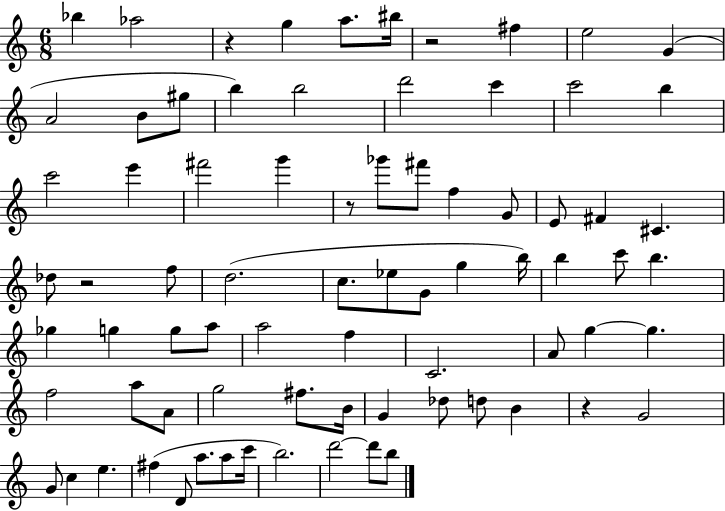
{
  \clef treble
  \numericTimeSignature
  \time 6/8
  \key c \major
  bes''4 aes''2 | r4 g''4 a''8. bis''16 | r2 fis''4 | e''2 g'4( | \break a'2 b'8 gis''8 | b''4) b''2 | d'''2 c'''4 | c'''2 b''4 | \break c'''2 e'''4 | fis'''2 g'''4 | r8 ges'''8 fis'''8 f''4 g'8 | e'8 fis'4 cis'4. | \break des''8 r2 f''8 | d''2.( | c''8. ees''8 g'8 g''4 b''16) | b''4 c'''8 b''4. | \break ges''4 g''4 g''8 a''8 | a''2 f''4 | c'2. | a'8 g''4~ g''4. | \break f''2 a''8 a'8 | g''2 fis''8. b'16 | g'4 des''8 d''8 b'4 | r4 g'2 | \break g'8 c''4 e''4. | fis''4( d'8 a''8. a''8 c'''16 | b''2.) | d'''2~ d'''8 b''8 | \break \bar "|."
}